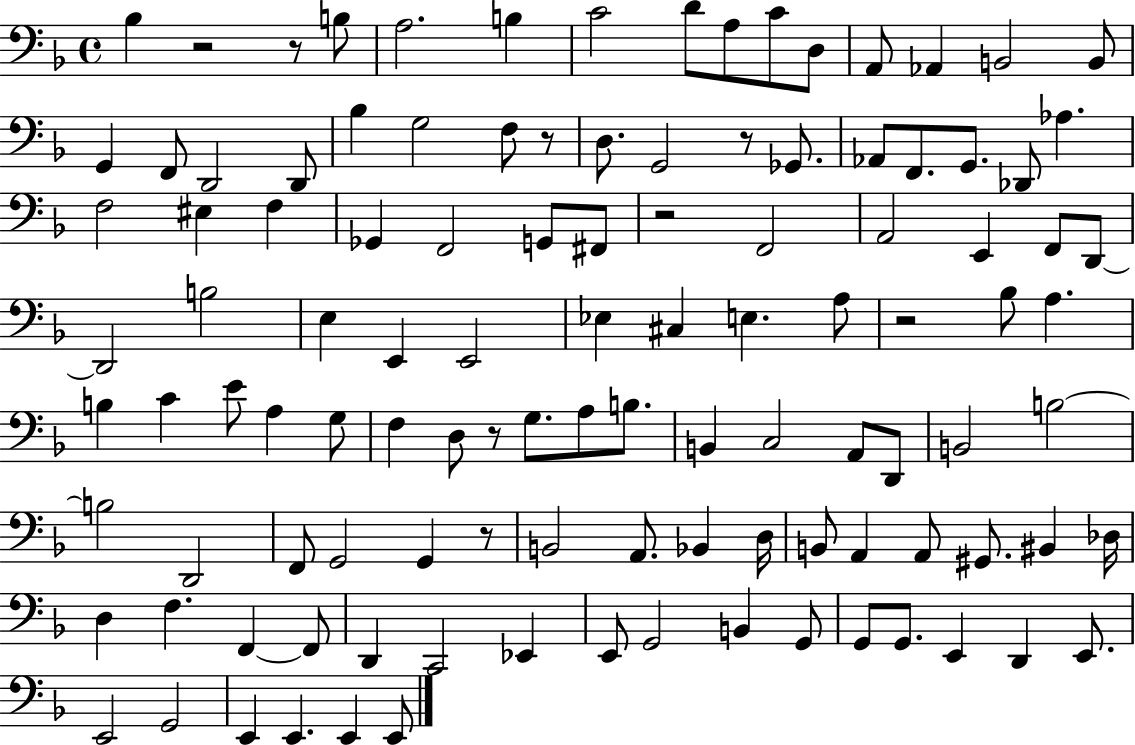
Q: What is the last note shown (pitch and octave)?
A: E2